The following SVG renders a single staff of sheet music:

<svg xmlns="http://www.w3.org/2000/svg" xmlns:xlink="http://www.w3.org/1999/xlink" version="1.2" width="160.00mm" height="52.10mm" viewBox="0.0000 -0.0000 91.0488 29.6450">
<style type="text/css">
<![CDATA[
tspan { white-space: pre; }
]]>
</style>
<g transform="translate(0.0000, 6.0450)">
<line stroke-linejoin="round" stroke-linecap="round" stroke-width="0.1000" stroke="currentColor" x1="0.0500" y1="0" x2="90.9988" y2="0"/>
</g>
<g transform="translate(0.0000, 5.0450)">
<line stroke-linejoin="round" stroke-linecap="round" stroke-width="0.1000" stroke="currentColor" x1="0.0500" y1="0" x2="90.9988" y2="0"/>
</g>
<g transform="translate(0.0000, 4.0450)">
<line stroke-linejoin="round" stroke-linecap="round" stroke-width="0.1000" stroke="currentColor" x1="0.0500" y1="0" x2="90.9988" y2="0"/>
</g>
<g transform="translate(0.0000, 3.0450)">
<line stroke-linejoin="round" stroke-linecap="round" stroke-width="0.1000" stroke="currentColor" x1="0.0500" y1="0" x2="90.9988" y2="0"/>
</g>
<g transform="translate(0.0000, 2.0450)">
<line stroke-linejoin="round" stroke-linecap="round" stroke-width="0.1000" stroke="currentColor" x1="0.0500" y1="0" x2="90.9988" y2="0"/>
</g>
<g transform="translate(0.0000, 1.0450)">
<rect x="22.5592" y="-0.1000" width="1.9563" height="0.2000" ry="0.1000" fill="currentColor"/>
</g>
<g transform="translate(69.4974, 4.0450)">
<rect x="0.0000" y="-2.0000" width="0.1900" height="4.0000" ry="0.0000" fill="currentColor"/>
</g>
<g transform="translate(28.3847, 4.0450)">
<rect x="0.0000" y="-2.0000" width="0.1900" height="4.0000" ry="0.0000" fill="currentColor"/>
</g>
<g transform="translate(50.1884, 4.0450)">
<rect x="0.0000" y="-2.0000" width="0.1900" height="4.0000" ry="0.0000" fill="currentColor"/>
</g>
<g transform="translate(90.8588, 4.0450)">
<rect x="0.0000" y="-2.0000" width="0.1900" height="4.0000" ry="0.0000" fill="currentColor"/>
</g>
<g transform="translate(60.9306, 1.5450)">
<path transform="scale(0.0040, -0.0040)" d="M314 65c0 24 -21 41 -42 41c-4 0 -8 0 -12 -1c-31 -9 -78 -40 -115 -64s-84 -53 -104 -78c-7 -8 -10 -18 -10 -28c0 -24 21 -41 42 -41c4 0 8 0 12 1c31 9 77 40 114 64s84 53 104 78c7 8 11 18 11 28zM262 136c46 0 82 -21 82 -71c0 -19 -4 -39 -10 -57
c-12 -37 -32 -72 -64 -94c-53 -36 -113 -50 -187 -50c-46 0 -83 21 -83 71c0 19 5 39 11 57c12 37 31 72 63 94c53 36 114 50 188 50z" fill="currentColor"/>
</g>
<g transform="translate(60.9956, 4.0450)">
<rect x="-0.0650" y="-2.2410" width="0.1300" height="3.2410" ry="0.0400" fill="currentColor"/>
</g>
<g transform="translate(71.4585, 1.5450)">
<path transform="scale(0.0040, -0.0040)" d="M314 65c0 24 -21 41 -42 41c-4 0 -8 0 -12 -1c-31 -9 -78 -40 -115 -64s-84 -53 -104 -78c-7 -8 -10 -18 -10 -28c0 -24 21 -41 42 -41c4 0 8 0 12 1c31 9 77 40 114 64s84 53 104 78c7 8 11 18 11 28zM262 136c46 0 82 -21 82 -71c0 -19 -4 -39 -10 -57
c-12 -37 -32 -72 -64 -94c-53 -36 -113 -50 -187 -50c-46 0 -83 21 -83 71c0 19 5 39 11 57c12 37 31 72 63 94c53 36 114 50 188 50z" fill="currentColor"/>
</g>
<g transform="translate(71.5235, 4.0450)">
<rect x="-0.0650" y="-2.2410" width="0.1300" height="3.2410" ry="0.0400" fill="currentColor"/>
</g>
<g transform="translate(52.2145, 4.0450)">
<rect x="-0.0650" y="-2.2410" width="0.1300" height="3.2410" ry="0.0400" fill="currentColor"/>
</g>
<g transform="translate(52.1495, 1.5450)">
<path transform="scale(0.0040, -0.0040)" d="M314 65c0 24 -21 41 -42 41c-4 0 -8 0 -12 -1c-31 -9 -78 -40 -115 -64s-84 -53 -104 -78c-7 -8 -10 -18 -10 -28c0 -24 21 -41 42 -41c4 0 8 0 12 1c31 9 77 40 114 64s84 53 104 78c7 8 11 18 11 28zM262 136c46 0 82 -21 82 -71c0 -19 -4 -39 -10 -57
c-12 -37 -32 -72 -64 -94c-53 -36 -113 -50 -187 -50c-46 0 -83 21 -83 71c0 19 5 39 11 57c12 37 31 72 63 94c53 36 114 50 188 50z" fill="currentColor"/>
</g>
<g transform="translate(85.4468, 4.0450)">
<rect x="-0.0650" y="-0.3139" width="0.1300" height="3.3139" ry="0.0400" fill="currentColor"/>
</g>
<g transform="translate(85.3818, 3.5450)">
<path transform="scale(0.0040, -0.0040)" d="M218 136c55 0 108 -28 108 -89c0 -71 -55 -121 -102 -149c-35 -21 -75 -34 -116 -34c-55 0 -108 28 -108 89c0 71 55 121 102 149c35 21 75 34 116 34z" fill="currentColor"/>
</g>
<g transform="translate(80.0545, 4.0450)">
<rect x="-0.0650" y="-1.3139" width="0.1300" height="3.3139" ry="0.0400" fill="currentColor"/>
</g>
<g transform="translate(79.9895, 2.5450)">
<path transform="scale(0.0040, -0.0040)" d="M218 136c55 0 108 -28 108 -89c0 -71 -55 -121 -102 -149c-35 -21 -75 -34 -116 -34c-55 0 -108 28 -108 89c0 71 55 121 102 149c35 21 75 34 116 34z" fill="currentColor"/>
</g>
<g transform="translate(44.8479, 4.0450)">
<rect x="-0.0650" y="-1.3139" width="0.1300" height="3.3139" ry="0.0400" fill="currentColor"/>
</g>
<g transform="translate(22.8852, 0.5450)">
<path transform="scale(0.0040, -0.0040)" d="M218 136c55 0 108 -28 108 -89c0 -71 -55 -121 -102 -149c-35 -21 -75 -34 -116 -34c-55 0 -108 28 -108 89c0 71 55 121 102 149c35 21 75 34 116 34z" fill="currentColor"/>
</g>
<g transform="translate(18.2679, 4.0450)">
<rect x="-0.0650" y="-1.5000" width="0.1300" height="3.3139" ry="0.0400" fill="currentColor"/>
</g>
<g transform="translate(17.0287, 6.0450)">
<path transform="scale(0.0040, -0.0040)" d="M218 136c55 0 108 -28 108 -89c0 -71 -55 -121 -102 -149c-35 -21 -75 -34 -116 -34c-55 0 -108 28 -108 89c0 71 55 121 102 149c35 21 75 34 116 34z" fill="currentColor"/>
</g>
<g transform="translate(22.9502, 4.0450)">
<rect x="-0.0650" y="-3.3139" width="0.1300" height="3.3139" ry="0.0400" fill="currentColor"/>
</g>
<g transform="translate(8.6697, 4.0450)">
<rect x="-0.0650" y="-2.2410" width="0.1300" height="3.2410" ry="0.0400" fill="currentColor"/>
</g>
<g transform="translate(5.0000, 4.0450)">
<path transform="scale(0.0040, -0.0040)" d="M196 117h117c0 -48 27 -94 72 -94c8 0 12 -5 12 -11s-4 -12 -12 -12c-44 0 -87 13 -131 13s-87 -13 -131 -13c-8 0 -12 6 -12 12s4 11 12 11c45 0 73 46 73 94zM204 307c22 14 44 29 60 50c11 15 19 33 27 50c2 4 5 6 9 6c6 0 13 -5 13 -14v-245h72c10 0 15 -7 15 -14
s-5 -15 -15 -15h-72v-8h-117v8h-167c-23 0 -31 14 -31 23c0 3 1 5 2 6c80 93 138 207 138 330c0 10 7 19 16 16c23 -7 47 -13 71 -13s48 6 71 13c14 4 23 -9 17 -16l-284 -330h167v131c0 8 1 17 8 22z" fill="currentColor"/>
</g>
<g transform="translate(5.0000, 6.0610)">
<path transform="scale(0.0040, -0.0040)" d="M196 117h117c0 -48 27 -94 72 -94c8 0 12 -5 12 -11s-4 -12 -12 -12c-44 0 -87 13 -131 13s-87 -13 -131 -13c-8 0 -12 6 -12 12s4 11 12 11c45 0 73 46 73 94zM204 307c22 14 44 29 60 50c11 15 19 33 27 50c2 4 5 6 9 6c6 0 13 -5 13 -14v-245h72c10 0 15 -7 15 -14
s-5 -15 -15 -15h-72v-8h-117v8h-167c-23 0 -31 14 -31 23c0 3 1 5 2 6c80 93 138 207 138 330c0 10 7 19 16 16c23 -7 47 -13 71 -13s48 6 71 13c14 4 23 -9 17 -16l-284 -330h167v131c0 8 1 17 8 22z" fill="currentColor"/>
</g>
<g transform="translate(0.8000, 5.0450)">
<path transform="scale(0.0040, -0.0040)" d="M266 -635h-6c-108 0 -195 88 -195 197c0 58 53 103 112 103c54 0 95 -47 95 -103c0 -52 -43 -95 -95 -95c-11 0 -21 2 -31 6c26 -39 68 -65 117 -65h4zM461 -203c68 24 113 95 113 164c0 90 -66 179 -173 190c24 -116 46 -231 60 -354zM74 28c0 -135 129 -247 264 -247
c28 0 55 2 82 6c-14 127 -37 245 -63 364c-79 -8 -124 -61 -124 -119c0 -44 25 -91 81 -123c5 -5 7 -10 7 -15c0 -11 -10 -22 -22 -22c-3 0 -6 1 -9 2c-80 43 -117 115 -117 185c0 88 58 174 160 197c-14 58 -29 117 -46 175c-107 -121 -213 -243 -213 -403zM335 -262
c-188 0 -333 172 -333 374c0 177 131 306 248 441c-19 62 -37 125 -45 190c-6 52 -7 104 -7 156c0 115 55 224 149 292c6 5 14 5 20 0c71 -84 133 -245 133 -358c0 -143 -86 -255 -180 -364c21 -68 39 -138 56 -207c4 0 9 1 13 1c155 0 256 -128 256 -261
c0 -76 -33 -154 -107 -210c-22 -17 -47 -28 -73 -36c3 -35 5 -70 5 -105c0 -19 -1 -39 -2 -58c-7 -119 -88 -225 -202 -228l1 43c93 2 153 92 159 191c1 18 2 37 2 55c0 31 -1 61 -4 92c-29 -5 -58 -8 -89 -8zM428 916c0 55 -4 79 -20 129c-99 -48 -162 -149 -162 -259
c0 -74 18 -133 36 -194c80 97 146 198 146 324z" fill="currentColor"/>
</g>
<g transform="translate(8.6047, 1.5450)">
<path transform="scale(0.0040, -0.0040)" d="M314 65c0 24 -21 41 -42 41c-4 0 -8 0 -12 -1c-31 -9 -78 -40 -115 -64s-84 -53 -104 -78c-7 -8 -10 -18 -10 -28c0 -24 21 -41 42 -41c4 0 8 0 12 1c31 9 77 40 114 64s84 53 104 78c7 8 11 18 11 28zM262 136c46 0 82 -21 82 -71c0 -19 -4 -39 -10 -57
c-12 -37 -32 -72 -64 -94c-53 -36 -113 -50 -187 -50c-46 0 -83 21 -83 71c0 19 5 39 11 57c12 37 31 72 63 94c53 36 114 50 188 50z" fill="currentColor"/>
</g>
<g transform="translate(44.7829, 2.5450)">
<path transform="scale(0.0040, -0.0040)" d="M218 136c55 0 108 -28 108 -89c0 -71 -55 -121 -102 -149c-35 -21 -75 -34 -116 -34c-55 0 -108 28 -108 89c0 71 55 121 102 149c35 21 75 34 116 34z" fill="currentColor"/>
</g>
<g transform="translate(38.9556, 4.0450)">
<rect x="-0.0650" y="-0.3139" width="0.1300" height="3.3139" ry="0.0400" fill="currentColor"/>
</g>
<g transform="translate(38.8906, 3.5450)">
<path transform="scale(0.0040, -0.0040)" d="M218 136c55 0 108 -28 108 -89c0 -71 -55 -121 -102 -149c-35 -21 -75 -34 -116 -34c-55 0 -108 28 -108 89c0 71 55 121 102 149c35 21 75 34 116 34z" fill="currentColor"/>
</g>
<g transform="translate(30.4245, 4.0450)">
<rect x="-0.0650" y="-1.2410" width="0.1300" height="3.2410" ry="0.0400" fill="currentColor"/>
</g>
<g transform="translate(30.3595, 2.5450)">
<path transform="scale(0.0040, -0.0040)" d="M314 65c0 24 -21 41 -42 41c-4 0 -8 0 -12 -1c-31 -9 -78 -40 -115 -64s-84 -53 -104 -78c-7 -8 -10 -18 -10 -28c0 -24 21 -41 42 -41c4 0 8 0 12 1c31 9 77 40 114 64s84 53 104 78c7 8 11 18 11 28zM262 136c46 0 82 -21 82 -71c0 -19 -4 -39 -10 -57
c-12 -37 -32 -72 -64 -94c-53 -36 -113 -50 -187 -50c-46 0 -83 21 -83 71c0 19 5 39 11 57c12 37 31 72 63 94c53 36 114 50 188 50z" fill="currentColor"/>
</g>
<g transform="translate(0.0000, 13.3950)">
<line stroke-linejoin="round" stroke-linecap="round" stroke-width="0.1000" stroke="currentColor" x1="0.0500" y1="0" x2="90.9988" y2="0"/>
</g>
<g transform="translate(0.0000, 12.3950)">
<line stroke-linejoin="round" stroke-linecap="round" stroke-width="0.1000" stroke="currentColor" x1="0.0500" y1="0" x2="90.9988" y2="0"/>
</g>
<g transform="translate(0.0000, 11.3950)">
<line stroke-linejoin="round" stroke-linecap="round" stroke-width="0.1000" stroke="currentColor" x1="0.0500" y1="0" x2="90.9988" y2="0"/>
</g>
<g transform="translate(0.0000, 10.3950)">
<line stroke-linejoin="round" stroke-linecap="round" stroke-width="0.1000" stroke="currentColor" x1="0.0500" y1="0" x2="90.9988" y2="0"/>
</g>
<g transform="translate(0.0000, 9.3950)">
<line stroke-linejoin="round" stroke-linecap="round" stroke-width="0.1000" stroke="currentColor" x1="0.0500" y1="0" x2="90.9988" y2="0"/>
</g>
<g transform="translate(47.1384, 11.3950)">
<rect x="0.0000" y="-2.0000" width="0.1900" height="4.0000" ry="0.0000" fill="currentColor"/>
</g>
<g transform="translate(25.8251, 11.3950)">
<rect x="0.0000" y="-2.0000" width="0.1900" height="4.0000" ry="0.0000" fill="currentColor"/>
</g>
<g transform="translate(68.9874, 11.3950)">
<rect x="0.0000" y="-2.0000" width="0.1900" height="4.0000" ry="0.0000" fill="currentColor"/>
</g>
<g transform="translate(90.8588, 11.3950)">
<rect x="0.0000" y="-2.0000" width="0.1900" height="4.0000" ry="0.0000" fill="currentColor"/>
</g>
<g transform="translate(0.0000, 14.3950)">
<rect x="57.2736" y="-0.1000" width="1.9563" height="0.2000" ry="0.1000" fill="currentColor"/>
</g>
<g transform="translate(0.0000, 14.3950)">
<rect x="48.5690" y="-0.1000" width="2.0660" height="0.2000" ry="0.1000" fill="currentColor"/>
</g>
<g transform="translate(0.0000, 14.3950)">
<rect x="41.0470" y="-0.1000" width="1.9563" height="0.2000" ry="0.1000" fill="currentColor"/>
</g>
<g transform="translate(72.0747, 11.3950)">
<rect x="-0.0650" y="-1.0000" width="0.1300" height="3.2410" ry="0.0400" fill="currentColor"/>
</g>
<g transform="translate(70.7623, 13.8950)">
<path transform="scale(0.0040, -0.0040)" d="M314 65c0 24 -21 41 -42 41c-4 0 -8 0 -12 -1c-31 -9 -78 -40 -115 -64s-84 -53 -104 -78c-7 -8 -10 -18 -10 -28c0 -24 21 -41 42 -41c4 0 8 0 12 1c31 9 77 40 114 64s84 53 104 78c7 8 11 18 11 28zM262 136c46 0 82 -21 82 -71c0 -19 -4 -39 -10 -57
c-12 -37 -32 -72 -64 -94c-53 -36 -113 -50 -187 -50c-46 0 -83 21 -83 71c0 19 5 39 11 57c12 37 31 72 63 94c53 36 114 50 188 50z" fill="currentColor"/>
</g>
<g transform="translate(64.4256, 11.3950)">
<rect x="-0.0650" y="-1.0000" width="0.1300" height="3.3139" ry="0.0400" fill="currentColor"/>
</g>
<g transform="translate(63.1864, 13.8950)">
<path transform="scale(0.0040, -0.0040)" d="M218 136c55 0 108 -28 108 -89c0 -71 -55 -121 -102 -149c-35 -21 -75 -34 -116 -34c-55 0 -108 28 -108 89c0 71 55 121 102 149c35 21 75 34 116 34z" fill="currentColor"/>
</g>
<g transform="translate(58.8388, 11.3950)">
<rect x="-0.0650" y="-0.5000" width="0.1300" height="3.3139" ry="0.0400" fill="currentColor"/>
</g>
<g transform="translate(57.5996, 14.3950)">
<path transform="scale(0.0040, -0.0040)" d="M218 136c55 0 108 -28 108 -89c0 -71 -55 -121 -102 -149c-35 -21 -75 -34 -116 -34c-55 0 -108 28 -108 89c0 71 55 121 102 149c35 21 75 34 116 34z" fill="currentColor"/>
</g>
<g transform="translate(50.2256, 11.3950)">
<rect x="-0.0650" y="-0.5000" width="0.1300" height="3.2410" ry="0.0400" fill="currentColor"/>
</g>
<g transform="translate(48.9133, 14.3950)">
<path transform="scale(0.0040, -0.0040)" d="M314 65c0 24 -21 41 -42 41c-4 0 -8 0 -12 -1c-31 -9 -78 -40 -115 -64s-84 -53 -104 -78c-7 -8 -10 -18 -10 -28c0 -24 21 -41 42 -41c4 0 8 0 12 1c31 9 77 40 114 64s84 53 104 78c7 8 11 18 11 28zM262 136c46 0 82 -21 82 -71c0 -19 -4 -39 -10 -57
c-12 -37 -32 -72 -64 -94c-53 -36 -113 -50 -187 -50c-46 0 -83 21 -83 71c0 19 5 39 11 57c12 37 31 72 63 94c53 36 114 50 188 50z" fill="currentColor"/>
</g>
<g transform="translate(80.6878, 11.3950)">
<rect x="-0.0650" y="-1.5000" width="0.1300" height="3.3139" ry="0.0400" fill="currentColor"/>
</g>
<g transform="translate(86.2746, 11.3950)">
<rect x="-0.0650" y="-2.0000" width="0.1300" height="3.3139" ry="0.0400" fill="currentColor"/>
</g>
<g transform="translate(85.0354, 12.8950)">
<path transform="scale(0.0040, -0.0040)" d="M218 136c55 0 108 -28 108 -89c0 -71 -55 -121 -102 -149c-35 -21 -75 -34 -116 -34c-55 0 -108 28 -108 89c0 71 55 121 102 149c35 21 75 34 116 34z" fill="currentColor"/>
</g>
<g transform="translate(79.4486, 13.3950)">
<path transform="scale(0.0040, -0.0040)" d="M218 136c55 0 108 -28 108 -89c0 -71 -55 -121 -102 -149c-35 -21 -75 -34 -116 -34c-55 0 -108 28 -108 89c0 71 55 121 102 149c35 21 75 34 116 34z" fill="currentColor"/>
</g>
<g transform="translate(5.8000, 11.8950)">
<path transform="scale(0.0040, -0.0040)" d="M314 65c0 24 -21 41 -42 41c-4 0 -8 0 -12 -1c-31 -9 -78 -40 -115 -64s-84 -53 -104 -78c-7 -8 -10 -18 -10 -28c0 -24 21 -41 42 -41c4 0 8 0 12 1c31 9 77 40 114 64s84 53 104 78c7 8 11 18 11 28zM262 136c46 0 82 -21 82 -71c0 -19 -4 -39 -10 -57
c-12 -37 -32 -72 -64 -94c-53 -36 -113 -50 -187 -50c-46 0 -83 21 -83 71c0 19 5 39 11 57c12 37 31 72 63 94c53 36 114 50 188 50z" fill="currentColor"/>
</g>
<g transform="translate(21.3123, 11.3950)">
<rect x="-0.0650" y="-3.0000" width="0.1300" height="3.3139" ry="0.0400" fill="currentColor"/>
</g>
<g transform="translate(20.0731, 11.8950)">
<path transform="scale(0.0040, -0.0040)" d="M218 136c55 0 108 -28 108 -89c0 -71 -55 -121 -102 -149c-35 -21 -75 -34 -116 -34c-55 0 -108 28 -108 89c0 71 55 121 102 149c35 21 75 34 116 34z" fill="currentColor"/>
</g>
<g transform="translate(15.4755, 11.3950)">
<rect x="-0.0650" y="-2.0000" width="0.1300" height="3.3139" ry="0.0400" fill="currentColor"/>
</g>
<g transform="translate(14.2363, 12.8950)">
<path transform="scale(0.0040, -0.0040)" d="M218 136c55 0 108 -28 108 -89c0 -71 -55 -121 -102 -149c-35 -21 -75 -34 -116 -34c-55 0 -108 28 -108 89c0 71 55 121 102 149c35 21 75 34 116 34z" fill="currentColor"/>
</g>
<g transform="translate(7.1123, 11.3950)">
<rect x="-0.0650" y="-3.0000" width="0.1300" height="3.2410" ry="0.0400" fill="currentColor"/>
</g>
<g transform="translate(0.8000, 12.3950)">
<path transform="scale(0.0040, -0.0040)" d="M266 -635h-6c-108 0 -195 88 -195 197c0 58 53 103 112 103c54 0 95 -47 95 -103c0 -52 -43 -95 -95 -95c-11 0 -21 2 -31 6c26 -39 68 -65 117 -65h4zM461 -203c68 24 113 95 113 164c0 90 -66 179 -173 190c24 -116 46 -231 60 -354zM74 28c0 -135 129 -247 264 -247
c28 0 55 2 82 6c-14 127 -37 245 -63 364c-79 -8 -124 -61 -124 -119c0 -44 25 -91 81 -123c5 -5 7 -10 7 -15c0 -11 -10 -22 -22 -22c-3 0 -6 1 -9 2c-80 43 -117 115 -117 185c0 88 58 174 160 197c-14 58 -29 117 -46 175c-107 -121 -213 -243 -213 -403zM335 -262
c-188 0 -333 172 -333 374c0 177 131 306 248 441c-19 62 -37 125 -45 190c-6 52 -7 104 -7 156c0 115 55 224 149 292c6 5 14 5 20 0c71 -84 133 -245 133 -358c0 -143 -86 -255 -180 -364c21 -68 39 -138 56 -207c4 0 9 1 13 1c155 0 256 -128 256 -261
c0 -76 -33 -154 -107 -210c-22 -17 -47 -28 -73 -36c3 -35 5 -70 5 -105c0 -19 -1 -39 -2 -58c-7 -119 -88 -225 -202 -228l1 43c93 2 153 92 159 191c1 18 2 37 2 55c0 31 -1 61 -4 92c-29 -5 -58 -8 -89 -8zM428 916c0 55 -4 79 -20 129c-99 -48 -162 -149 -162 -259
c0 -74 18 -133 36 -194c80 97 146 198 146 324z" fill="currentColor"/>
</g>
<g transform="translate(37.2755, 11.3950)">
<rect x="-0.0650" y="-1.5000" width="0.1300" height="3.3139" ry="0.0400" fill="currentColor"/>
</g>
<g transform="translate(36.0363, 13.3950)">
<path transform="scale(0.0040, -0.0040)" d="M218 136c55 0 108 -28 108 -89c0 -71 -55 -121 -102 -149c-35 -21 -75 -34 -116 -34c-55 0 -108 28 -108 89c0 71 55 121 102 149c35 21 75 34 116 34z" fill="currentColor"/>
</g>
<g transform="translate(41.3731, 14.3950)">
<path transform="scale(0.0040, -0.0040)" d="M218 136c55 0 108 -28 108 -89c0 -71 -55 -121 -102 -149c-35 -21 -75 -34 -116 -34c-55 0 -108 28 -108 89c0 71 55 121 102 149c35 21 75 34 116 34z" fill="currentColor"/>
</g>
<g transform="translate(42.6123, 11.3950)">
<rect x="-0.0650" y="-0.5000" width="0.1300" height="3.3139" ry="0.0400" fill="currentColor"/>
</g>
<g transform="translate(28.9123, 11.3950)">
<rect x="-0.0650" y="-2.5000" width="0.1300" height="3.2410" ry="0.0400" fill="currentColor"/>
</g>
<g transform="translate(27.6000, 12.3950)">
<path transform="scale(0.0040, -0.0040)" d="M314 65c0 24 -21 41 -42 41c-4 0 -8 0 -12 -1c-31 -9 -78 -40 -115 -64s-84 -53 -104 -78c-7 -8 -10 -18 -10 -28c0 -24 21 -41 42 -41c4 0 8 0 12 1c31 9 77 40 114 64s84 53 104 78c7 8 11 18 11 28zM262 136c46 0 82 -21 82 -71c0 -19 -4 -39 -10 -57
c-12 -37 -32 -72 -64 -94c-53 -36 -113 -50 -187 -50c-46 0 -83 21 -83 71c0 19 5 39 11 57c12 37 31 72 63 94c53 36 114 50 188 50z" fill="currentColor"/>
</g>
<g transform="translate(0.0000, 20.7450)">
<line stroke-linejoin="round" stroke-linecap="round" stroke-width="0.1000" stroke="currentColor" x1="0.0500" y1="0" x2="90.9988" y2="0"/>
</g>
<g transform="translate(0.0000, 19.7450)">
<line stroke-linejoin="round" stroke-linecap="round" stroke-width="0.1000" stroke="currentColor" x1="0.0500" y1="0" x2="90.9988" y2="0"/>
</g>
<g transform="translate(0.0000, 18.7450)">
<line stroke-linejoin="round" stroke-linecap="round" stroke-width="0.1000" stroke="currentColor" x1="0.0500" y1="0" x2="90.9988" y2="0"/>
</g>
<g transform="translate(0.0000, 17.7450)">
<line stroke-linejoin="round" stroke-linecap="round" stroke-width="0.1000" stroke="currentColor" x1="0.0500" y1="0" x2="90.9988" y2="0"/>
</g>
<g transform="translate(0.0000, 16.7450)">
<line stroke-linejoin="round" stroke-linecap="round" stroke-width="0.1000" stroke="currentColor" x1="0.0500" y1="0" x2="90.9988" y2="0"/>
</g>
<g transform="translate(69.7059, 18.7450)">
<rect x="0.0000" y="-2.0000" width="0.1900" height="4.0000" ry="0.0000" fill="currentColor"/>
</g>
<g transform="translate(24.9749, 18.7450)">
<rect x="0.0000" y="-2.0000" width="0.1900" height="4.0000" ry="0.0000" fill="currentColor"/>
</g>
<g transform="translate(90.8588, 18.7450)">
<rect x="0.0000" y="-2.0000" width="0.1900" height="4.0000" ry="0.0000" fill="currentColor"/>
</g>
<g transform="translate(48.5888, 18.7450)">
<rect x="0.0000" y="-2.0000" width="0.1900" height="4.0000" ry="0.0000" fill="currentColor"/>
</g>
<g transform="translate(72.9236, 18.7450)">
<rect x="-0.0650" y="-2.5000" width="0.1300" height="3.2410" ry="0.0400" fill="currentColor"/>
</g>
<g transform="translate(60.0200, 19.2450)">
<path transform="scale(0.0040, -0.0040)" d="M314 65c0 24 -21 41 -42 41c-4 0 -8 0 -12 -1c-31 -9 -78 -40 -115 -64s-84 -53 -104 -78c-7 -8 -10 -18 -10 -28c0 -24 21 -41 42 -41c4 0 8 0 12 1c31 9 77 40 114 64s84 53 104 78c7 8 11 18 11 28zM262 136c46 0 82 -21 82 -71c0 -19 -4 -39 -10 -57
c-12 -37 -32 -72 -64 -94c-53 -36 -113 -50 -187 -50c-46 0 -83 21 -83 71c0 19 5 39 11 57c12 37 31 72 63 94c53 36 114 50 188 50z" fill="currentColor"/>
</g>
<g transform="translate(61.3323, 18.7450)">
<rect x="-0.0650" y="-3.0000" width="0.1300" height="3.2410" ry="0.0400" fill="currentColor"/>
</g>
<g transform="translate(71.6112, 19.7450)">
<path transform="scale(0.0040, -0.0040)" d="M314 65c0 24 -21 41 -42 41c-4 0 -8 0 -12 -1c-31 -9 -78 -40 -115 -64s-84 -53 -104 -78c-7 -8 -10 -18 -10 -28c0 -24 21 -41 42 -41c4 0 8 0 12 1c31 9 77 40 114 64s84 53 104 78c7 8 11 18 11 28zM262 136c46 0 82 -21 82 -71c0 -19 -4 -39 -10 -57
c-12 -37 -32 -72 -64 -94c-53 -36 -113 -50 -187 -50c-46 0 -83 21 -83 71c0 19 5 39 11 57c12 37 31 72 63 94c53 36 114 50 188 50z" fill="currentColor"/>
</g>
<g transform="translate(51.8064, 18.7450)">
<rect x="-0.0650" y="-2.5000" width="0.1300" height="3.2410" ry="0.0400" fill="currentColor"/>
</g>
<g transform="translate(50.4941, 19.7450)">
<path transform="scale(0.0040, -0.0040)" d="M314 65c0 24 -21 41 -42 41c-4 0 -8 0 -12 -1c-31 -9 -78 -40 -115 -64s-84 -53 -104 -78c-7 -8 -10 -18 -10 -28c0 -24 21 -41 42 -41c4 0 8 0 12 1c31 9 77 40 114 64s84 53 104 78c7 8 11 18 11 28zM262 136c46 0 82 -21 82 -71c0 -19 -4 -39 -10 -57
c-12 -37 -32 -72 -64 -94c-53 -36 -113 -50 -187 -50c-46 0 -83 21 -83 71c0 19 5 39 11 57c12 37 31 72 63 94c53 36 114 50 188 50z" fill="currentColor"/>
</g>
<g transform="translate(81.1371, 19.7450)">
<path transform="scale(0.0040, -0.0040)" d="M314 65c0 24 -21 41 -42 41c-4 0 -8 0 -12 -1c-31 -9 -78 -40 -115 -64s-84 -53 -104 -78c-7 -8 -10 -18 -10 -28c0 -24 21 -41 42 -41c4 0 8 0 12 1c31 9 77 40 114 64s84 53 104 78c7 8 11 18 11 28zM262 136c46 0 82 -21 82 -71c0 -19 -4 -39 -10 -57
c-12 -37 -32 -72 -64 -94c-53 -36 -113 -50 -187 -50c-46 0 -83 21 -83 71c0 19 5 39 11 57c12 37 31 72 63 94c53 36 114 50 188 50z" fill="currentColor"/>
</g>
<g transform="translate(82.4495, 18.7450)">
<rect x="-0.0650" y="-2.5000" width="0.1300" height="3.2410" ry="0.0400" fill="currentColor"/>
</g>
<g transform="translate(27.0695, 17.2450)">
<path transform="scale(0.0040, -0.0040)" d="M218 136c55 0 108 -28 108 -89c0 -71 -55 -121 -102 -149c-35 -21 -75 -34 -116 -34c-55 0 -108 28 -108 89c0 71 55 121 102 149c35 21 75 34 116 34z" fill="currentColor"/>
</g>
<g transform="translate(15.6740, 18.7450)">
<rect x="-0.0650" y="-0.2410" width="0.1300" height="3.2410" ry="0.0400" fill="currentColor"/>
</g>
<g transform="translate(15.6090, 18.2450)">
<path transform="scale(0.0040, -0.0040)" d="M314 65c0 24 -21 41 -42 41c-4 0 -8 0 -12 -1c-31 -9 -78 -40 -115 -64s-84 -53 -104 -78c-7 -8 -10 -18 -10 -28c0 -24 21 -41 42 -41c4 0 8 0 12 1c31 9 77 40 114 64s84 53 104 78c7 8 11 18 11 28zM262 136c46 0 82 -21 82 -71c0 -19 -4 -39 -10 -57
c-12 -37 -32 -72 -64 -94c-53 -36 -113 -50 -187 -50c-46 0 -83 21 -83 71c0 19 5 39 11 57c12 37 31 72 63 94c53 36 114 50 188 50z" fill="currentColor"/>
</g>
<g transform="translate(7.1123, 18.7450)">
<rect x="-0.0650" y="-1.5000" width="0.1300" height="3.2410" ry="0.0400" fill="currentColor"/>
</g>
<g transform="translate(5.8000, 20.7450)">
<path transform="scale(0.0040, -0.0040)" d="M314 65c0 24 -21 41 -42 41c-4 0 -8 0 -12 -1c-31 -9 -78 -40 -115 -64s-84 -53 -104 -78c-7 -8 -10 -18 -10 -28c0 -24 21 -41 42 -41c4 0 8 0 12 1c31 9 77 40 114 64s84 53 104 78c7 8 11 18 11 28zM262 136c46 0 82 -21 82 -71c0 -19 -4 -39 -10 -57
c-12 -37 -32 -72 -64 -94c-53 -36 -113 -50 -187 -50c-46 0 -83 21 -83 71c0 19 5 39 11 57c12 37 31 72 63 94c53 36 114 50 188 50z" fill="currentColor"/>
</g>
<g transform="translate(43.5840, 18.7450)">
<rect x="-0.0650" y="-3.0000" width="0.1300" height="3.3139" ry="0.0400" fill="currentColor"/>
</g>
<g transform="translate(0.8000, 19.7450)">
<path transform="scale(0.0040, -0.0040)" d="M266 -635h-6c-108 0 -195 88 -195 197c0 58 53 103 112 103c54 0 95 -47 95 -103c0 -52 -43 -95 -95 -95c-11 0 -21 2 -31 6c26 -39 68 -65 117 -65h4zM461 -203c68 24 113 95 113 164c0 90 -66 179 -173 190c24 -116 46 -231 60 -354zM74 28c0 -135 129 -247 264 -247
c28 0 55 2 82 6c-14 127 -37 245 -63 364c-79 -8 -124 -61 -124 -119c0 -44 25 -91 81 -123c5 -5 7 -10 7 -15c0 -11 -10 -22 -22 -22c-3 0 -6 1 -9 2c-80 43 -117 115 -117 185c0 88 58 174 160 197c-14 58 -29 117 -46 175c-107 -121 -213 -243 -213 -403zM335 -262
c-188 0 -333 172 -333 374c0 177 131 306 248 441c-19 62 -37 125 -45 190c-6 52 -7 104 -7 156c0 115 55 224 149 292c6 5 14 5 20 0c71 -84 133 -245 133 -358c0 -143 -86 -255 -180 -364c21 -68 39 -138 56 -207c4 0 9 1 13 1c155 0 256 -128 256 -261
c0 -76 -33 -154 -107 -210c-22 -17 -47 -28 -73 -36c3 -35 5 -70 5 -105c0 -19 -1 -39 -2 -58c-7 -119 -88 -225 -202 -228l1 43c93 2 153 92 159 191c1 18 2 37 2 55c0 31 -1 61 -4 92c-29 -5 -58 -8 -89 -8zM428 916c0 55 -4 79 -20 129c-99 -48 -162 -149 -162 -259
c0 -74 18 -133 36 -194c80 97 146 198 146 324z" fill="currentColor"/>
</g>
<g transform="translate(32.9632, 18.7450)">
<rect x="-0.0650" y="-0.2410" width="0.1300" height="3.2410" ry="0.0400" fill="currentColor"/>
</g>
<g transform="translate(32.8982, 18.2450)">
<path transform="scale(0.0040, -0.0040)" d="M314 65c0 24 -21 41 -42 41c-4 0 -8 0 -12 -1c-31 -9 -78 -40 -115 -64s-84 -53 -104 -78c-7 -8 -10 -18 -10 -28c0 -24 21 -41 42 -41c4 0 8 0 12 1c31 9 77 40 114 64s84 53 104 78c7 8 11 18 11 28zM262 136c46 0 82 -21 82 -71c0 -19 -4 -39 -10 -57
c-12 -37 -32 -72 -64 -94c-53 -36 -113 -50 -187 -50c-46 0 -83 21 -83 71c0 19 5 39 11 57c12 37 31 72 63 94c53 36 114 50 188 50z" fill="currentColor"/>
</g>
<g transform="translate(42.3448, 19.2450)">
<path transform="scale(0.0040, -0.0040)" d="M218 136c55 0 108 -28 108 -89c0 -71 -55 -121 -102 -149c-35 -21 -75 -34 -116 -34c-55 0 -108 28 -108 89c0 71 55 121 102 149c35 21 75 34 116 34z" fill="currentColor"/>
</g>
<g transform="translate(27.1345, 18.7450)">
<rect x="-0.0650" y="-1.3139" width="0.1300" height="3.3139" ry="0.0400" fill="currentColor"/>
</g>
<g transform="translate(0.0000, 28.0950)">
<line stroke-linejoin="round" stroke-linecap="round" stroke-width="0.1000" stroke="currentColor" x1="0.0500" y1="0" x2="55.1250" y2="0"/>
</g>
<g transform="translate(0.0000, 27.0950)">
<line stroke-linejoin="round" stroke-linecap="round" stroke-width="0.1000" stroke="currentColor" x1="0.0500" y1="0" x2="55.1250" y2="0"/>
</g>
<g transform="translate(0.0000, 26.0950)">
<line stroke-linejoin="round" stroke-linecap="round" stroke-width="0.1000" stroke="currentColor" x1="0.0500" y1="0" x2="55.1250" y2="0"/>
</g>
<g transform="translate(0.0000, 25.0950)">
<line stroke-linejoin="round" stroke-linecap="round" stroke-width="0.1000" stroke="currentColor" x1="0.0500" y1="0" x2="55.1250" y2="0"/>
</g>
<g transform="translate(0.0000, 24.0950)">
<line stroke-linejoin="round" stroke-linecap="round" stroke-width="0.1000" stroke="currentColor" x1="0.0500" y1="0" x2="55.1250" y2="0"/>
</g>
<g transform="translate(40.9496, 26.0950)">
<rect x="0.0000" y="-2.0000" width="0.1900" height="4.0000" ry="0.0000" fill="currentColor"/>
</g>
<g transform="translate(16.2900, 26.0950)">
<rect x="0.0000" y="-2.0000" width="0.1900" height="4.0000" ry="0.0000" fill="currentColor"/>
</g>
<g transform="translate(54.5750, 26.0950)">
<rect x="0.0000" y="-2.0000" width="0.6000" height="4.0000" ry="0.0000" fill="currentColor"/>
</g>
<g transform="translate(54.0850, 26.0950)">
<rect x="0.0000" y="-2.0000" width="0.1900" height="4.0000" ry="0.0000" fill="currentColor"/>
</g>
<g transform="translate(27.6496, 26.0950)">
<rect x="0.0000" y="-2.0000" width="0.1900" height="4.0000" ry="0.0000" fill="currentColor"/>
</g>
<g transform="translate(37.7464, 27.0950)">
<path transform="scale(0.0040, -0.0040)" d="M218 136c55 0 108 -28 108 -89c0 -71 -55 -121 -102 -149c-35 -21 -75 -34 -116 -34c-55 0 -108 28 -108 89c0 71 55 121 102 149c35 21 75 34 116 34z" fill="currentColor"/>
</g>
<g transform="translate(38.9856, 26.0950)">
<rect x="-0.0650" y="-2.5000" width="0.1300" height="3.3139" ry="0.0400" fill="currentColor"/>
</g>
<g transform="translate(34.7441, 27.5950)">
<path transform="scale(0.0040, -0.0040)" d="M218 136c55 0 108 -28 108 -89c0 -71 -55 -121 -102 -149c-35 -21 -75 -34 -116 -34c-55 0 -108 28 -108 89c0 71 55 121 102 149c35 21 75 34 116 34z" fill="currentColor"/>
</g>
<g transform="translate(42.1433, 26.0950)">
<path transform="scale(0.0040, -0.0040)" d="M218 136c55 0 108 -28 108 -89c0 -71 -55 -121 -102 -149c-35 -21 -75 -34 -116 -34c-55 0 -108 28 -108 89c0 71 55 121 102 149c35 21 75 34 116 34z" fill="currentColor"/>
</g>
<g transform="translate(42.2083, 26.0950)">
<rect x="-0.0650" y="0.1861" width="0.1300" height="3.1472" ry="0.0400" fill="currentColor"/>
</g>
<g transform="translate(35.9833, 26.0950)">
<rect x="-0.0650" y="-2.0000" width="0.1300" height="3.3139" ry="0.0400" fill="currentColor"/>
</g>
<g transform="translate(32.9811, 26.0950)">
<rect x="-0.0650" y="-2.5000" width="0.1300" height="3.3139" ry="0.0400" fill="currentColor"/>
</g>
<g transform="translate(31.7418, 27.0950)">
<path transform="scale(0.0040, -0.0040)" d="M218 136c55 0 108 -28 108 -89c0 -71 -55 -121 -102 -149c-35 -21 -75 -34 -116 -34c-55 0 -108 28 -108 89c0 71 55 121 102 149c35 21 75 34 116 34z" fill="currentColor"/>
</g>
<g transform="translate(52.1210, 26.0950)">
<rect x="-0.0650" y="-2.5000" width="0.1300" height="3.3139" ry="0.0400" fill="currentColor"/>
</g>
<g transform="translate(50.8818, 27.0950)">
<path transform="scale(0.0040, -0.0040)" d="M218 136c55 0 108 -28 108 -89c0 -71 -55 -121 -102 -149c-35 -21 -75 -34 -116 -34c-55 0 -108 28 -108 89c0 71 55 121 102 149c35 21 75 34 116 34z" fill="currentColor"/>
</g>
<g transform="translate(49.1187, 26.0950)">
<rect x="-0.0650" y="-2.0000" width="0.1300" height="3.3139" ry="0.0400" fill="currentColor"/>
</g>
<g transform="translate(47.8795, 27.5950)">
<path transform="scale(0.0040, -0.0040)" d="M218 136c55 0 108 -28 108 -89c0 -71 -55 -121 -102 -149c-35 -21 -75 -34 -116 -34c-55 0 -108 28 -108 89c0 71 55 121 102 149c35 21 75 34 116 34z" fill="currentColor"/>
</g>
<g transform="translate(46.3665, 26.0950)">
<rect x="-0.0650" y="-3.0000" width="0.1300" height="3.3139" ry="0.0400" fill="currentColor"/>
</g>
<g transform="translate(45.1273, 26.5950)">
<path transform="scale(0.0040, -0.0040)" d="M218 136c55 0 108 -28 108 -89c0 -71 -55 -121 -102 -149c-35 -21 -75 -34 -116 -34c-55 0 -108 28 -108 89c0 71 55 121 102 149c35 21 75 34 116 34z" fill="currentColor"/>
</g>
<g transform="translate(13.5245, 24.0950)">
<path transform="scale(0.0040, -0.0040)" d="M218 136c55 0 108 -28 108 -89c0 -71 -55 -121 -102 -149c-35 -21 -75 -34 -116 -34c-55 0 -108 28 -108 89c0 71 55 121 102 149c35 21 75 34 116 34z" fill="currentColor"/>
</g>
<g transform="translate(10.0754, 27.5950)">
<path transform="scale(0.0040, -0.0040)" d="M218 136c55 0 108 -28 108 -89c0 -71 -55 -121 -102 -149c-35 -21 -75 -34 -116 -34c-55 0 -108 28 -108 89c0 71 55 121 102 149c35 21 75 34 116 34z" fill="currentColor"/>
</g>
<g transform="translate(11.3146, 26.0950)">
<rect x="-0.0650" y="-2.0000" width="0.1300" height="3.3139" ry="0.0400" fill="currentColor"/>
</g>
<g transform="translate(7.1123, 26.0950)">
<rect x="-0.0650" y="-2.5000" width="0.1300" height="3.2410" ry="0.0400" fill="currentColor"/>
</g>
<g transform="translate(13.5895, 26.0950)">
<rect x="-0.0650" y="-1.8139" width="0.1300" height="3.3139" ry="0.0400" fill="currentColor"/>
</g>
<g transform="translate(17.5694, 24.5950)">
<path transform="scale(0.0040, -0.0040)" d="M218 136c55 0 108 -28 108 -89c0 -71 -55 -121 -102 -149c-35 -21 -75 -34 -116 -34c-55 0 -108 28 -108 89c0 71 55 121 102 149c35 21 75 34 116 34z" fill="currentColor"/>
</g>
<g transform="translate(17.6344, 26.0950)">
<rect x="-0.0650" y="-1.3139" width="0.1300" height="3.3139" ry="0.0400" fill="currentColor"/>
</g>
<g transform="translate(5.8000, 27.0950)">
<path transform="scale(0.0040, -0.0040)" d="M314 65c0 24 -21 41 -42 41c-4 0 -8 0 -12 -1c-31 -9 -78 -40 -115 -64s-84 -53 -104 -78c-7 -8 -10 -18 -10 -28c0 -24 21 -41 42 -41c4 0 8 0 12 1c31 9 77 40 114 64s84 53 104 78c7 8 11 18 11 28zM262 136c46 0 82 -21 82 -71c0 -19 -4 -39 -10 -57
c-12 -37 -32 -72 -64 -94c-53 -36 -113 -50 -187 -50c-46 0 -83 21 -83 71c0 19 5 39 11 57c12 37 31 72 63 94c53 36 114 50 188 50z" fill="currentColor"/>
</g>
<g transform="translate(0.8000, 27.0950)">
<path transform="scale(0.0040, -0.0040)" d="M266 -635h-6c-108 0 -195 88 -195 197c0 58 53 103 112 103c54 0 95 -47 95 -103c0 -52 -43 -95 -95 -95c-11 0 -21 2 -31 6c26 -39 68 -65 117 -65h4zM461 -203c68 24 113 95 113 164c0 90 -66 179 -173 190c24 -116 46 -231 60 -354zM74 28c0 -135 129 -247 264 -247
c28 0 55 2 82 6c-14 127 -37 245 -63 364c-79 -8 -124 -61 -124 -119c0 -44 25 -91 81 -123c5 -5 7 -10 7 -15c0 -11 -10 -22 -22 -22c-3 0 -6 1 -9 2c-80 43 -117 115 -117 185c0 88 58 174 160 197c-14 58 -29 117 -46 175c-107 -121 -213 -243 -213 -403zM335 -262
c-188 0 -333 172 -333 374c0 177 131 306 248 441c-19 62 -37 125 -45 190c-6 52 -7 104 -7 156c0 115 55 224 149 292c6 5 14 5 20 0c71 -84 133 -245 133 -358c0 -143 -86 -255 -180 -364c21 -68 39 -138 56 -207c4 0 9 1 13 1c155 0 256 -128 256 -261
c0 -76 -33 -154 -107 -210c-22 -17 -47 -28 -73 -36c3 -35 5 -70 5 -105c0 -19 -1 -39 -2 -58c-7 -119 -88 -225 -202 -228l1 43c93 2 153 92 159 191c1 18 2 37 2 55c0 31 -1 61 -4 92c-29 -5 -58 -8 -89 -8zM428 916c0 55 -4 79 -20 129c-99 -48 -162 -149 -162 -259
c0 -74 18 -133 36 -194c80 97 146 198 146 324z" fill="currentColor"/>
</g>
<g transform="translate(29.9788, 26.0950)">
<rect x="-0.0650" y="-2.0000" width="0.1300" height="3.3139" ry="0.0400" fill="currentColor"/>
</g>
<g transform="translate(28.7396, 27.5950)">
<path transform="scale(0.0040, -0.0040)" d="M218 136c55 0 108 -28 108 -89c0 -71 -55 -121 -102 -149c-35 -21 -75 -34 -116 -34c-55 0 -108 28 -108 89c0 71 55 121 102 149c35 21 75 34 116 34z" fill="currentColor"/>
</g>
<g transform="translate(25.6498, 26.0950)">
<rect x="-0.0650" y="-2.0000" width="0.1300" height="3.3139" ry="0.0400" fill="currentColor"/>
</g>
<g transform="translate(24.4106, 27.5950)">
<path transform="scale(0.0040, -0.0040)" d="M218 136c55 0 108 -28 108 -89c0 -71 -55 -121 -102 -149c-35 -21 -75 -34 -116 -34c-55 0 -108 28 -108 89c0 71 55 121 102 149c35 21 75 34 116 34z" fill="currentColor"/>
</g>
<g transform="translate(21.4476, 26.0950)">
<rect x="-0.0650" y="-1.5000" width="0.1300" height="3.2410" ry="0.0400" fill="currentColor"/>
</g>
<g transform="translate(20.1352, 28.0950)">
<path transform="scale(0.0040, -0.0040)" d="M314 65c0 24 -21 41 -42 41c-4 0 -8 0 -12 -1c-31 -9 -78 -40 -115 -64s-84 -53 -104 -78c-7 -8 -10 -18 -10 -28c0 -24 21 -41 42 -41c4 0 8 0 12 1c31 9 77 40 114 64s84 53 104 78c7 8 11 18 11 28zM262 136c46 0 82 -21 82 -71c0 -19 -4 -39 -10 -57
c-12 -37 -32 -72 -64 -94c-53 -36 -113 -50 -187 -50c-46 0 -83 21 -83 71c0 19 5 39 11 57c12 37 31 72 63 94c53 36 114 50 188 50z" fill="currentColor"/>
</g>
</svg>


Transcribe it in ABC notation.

X:1
T:
M:4/4
L:1/8
K:C
g4 E2 b2 | e4 c2 e2 | g4 g4 | g4 e2 c2 |
A4 F2 A2 | G4 E2 C2 | C4 C2 D2 | D4 E2 F2 |
E4 c4 | e2 c4 A2 | G4 A4 | G4 G4 |
G4 F2 f2 | e2 E4 F2 | F2 G2 F2 G2 | B2 A2 F2 G2 |]